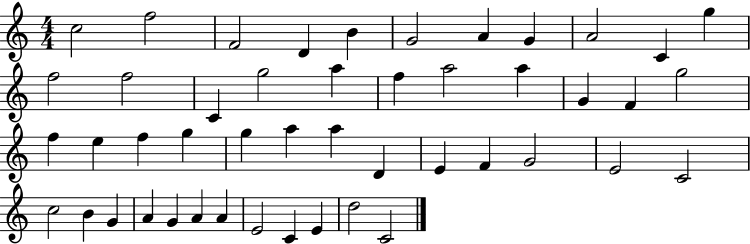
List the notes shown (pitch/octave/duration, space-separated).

C5/h F5/h F4/h D4/q B4/q G4/h A4/q G4/q A4/h C4/q G5/q F5/h F5/h C4/q G5/h A5/q F5/q A5/h A5/q G4/q F4/q G5/h F5/q E5/q F5/q G5/q G5/q A5/q A5/q D4/q E4/q F4/q G4/h E4/h C4/h C5/h B4/q G4/q A4/q G4/q A4/q A4/q E4/h C4/q E4/q D5/h C4/h